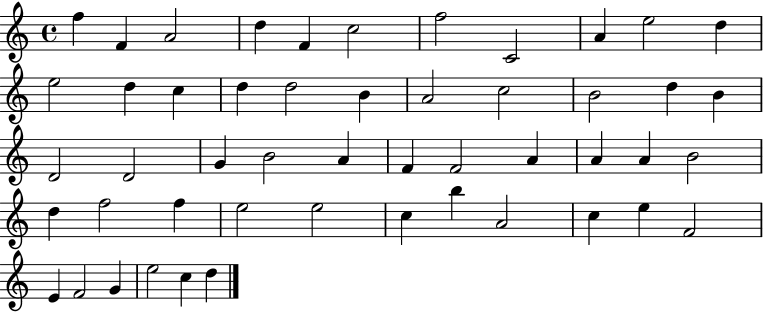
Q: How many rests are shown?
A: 0